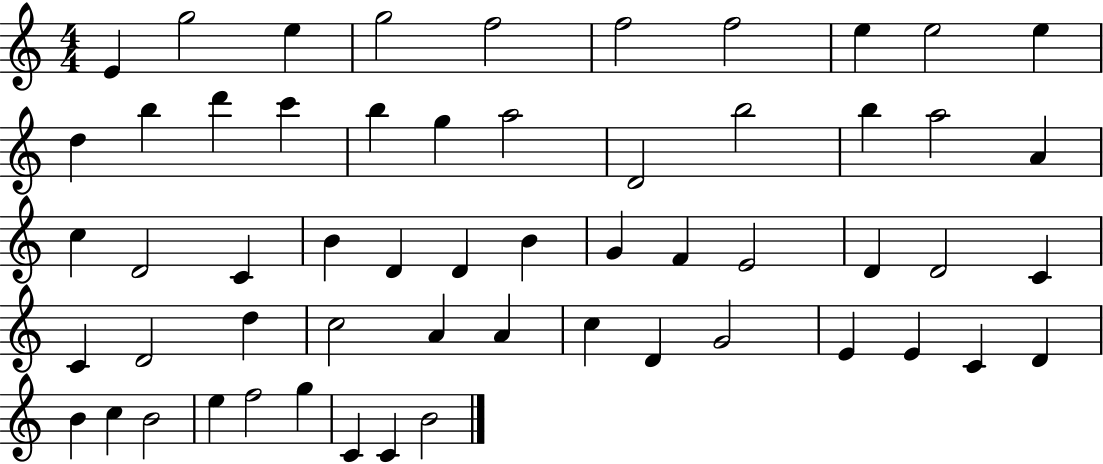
E4/q G5/h E5/q G5/h F5/h F5/h F5/h E5/q E5/h E5/q D5/q B5/q D6/q C6/q B5/q G5/q A5/h D4/h B5/h B5/q A5/h A4/q C5/q D4/h C4/q B4/q D4/q D4/q B4/q G4/q F4/q E4/h D4/q D4/h C4/q C4/q D4/h D5/q C5/h A4/q A4/q C5/q D4/q G4/h E4/q E4/q C4/q D4/q B4/q C5/q B4/h E5/q F5/h G5/q C4/q C4/q B4/h